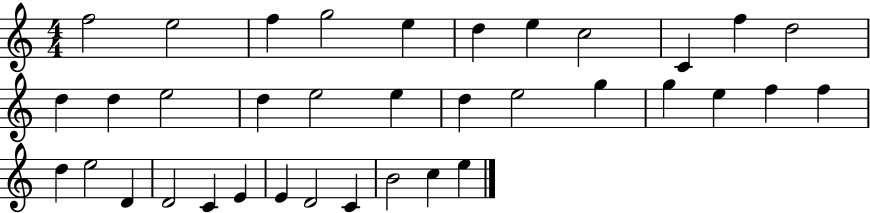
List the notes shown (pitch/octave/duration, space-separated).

F5/h E5/h F5/q G5/h E5/q D5/q E5/q C5/h C4/q F5/q D5/h D5/q D5/q E5/h D5/q E5/h E5/q D5/q E5/h G5/q G5/q E5/q F5/q F5/q D5/q E5/h D4/q D4/h C4/q E4/q E4/q D4/h C4/q B4/h C5/q E5/q